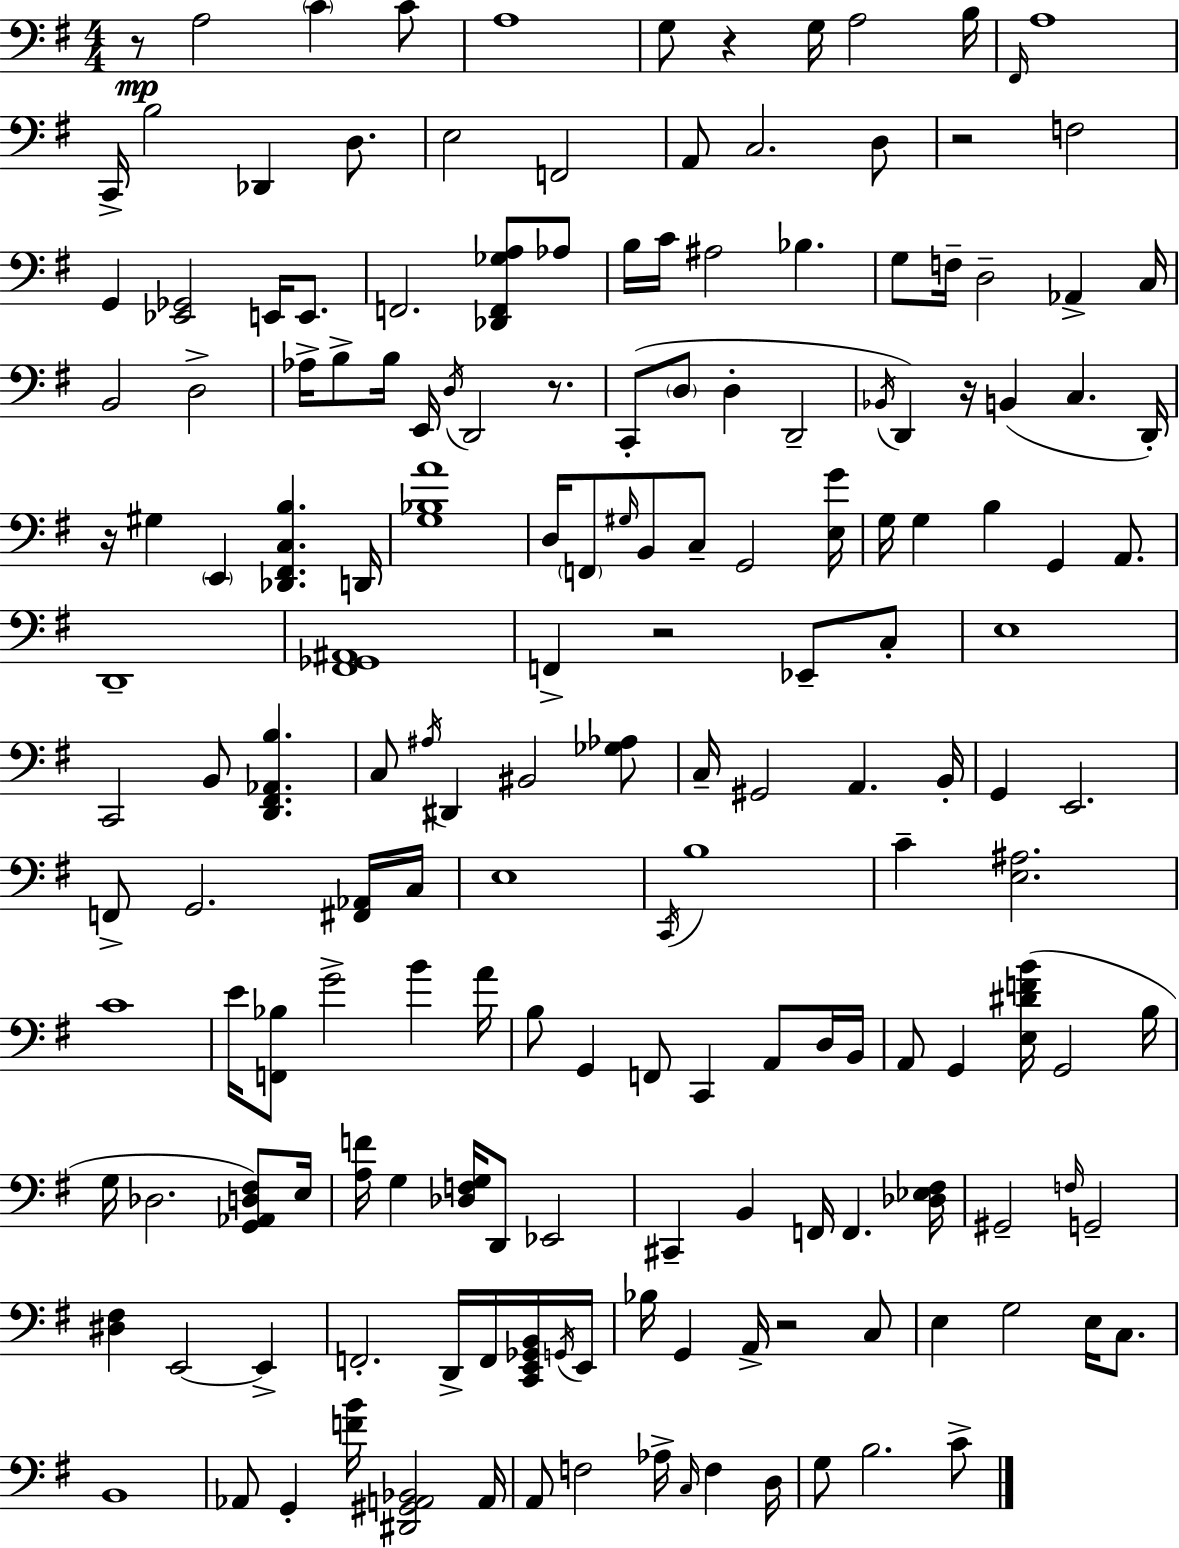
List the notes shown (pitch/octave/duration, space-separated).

R/e A3/h C4/q C4/e A3/w G3/e R/q G3/s A3/h B3/s {F#2/s} A3/w C2/s B3/h Db2/q D3/e. E3/h F2/h A2/e C3/h. D3/e R/h F3/h G2/q [Eb2,Gb2]/h E2/s E2/e. F2/h. [Db2,F2,Gb3,A3]/e Ab3/e B3/s C4/s A#3/h Bb3/q. G3/e F3/s D3/h Ab2/q C3/s B2/h D3/h Ab3/s B3/e B3/s E2/s {D3/s} D2/h R/e. C2/e D3/e D3/q D2/h {Bb2/s} D2/q R/s B2/q C3/q. D2/s R/s G#3/q E2/q [Db2,F#2,C3,B3]/q. D2/s [G3,Bb3,A4]/w D3/s F2/e {G#3/s} B2/e C3/e G2/h [E3,G4]/s G3/s G3/q B3/q G2/q A2/e. D2/w [F#2,Gb2,A#2]/w F2/q R/h Eb2/e C3/e E3/w C2/h B2/e [D2,F#2,Ab2,B3]/q. C3/e {A#3/s} D#2/q B#2/h [Gb3,Ab3]/e C3/s G#2/h A2/q. B2/s G2/q E2/h. F2/e G2/h. [F#2,Ab2]/s C3/s E3/w {C2/s} B3/w C4/q [E3,A#3]/h. C4/w E4/s [F2,Bb3]/e G4/h B4/q A4/s B3/e G2/q F2/e C2/q A2/e D3/s B2/s A2/e G2/q [E3,D#4,F4,B4]/s G2/h B3/s G3/s Db3/h. [G2,Ab2,D3,F#3]/e E3/s [A3,F4]/s G3/q [Db3,F3,G3]/s D2/e Eb2/h C#2/q B2/q F2/s F2/q. [Db3,Eb3,F#3]/s G#2/h {F3/s} G2/h [D#3,F#3]/q E2/h E2/q F2/h. D2/s F2/s [C2,E2,Gb2,B2]/s {G2/s} E2/s Bb3/s G2/q A2/s R/h C3/e E3/q G3/h E3/s C3/e. B2/w Ab2/e G2/q [F4,B4]/s [D#2,G#2,A2,Bb2]/h A2/s A2/e F3/h Ab3/s {C3/s} F3/q D3/s G3/e B3/h. C4/e